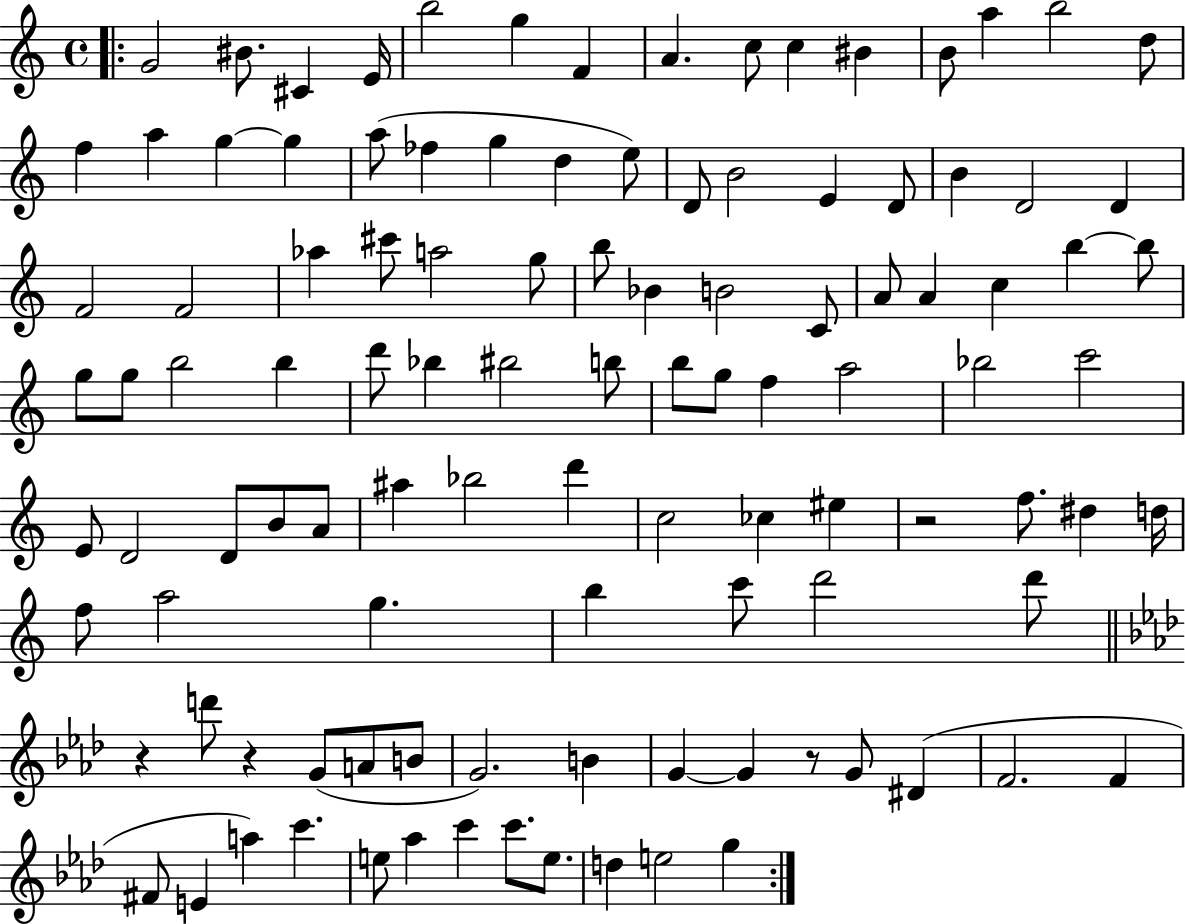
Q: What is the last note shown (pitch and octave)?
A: G5